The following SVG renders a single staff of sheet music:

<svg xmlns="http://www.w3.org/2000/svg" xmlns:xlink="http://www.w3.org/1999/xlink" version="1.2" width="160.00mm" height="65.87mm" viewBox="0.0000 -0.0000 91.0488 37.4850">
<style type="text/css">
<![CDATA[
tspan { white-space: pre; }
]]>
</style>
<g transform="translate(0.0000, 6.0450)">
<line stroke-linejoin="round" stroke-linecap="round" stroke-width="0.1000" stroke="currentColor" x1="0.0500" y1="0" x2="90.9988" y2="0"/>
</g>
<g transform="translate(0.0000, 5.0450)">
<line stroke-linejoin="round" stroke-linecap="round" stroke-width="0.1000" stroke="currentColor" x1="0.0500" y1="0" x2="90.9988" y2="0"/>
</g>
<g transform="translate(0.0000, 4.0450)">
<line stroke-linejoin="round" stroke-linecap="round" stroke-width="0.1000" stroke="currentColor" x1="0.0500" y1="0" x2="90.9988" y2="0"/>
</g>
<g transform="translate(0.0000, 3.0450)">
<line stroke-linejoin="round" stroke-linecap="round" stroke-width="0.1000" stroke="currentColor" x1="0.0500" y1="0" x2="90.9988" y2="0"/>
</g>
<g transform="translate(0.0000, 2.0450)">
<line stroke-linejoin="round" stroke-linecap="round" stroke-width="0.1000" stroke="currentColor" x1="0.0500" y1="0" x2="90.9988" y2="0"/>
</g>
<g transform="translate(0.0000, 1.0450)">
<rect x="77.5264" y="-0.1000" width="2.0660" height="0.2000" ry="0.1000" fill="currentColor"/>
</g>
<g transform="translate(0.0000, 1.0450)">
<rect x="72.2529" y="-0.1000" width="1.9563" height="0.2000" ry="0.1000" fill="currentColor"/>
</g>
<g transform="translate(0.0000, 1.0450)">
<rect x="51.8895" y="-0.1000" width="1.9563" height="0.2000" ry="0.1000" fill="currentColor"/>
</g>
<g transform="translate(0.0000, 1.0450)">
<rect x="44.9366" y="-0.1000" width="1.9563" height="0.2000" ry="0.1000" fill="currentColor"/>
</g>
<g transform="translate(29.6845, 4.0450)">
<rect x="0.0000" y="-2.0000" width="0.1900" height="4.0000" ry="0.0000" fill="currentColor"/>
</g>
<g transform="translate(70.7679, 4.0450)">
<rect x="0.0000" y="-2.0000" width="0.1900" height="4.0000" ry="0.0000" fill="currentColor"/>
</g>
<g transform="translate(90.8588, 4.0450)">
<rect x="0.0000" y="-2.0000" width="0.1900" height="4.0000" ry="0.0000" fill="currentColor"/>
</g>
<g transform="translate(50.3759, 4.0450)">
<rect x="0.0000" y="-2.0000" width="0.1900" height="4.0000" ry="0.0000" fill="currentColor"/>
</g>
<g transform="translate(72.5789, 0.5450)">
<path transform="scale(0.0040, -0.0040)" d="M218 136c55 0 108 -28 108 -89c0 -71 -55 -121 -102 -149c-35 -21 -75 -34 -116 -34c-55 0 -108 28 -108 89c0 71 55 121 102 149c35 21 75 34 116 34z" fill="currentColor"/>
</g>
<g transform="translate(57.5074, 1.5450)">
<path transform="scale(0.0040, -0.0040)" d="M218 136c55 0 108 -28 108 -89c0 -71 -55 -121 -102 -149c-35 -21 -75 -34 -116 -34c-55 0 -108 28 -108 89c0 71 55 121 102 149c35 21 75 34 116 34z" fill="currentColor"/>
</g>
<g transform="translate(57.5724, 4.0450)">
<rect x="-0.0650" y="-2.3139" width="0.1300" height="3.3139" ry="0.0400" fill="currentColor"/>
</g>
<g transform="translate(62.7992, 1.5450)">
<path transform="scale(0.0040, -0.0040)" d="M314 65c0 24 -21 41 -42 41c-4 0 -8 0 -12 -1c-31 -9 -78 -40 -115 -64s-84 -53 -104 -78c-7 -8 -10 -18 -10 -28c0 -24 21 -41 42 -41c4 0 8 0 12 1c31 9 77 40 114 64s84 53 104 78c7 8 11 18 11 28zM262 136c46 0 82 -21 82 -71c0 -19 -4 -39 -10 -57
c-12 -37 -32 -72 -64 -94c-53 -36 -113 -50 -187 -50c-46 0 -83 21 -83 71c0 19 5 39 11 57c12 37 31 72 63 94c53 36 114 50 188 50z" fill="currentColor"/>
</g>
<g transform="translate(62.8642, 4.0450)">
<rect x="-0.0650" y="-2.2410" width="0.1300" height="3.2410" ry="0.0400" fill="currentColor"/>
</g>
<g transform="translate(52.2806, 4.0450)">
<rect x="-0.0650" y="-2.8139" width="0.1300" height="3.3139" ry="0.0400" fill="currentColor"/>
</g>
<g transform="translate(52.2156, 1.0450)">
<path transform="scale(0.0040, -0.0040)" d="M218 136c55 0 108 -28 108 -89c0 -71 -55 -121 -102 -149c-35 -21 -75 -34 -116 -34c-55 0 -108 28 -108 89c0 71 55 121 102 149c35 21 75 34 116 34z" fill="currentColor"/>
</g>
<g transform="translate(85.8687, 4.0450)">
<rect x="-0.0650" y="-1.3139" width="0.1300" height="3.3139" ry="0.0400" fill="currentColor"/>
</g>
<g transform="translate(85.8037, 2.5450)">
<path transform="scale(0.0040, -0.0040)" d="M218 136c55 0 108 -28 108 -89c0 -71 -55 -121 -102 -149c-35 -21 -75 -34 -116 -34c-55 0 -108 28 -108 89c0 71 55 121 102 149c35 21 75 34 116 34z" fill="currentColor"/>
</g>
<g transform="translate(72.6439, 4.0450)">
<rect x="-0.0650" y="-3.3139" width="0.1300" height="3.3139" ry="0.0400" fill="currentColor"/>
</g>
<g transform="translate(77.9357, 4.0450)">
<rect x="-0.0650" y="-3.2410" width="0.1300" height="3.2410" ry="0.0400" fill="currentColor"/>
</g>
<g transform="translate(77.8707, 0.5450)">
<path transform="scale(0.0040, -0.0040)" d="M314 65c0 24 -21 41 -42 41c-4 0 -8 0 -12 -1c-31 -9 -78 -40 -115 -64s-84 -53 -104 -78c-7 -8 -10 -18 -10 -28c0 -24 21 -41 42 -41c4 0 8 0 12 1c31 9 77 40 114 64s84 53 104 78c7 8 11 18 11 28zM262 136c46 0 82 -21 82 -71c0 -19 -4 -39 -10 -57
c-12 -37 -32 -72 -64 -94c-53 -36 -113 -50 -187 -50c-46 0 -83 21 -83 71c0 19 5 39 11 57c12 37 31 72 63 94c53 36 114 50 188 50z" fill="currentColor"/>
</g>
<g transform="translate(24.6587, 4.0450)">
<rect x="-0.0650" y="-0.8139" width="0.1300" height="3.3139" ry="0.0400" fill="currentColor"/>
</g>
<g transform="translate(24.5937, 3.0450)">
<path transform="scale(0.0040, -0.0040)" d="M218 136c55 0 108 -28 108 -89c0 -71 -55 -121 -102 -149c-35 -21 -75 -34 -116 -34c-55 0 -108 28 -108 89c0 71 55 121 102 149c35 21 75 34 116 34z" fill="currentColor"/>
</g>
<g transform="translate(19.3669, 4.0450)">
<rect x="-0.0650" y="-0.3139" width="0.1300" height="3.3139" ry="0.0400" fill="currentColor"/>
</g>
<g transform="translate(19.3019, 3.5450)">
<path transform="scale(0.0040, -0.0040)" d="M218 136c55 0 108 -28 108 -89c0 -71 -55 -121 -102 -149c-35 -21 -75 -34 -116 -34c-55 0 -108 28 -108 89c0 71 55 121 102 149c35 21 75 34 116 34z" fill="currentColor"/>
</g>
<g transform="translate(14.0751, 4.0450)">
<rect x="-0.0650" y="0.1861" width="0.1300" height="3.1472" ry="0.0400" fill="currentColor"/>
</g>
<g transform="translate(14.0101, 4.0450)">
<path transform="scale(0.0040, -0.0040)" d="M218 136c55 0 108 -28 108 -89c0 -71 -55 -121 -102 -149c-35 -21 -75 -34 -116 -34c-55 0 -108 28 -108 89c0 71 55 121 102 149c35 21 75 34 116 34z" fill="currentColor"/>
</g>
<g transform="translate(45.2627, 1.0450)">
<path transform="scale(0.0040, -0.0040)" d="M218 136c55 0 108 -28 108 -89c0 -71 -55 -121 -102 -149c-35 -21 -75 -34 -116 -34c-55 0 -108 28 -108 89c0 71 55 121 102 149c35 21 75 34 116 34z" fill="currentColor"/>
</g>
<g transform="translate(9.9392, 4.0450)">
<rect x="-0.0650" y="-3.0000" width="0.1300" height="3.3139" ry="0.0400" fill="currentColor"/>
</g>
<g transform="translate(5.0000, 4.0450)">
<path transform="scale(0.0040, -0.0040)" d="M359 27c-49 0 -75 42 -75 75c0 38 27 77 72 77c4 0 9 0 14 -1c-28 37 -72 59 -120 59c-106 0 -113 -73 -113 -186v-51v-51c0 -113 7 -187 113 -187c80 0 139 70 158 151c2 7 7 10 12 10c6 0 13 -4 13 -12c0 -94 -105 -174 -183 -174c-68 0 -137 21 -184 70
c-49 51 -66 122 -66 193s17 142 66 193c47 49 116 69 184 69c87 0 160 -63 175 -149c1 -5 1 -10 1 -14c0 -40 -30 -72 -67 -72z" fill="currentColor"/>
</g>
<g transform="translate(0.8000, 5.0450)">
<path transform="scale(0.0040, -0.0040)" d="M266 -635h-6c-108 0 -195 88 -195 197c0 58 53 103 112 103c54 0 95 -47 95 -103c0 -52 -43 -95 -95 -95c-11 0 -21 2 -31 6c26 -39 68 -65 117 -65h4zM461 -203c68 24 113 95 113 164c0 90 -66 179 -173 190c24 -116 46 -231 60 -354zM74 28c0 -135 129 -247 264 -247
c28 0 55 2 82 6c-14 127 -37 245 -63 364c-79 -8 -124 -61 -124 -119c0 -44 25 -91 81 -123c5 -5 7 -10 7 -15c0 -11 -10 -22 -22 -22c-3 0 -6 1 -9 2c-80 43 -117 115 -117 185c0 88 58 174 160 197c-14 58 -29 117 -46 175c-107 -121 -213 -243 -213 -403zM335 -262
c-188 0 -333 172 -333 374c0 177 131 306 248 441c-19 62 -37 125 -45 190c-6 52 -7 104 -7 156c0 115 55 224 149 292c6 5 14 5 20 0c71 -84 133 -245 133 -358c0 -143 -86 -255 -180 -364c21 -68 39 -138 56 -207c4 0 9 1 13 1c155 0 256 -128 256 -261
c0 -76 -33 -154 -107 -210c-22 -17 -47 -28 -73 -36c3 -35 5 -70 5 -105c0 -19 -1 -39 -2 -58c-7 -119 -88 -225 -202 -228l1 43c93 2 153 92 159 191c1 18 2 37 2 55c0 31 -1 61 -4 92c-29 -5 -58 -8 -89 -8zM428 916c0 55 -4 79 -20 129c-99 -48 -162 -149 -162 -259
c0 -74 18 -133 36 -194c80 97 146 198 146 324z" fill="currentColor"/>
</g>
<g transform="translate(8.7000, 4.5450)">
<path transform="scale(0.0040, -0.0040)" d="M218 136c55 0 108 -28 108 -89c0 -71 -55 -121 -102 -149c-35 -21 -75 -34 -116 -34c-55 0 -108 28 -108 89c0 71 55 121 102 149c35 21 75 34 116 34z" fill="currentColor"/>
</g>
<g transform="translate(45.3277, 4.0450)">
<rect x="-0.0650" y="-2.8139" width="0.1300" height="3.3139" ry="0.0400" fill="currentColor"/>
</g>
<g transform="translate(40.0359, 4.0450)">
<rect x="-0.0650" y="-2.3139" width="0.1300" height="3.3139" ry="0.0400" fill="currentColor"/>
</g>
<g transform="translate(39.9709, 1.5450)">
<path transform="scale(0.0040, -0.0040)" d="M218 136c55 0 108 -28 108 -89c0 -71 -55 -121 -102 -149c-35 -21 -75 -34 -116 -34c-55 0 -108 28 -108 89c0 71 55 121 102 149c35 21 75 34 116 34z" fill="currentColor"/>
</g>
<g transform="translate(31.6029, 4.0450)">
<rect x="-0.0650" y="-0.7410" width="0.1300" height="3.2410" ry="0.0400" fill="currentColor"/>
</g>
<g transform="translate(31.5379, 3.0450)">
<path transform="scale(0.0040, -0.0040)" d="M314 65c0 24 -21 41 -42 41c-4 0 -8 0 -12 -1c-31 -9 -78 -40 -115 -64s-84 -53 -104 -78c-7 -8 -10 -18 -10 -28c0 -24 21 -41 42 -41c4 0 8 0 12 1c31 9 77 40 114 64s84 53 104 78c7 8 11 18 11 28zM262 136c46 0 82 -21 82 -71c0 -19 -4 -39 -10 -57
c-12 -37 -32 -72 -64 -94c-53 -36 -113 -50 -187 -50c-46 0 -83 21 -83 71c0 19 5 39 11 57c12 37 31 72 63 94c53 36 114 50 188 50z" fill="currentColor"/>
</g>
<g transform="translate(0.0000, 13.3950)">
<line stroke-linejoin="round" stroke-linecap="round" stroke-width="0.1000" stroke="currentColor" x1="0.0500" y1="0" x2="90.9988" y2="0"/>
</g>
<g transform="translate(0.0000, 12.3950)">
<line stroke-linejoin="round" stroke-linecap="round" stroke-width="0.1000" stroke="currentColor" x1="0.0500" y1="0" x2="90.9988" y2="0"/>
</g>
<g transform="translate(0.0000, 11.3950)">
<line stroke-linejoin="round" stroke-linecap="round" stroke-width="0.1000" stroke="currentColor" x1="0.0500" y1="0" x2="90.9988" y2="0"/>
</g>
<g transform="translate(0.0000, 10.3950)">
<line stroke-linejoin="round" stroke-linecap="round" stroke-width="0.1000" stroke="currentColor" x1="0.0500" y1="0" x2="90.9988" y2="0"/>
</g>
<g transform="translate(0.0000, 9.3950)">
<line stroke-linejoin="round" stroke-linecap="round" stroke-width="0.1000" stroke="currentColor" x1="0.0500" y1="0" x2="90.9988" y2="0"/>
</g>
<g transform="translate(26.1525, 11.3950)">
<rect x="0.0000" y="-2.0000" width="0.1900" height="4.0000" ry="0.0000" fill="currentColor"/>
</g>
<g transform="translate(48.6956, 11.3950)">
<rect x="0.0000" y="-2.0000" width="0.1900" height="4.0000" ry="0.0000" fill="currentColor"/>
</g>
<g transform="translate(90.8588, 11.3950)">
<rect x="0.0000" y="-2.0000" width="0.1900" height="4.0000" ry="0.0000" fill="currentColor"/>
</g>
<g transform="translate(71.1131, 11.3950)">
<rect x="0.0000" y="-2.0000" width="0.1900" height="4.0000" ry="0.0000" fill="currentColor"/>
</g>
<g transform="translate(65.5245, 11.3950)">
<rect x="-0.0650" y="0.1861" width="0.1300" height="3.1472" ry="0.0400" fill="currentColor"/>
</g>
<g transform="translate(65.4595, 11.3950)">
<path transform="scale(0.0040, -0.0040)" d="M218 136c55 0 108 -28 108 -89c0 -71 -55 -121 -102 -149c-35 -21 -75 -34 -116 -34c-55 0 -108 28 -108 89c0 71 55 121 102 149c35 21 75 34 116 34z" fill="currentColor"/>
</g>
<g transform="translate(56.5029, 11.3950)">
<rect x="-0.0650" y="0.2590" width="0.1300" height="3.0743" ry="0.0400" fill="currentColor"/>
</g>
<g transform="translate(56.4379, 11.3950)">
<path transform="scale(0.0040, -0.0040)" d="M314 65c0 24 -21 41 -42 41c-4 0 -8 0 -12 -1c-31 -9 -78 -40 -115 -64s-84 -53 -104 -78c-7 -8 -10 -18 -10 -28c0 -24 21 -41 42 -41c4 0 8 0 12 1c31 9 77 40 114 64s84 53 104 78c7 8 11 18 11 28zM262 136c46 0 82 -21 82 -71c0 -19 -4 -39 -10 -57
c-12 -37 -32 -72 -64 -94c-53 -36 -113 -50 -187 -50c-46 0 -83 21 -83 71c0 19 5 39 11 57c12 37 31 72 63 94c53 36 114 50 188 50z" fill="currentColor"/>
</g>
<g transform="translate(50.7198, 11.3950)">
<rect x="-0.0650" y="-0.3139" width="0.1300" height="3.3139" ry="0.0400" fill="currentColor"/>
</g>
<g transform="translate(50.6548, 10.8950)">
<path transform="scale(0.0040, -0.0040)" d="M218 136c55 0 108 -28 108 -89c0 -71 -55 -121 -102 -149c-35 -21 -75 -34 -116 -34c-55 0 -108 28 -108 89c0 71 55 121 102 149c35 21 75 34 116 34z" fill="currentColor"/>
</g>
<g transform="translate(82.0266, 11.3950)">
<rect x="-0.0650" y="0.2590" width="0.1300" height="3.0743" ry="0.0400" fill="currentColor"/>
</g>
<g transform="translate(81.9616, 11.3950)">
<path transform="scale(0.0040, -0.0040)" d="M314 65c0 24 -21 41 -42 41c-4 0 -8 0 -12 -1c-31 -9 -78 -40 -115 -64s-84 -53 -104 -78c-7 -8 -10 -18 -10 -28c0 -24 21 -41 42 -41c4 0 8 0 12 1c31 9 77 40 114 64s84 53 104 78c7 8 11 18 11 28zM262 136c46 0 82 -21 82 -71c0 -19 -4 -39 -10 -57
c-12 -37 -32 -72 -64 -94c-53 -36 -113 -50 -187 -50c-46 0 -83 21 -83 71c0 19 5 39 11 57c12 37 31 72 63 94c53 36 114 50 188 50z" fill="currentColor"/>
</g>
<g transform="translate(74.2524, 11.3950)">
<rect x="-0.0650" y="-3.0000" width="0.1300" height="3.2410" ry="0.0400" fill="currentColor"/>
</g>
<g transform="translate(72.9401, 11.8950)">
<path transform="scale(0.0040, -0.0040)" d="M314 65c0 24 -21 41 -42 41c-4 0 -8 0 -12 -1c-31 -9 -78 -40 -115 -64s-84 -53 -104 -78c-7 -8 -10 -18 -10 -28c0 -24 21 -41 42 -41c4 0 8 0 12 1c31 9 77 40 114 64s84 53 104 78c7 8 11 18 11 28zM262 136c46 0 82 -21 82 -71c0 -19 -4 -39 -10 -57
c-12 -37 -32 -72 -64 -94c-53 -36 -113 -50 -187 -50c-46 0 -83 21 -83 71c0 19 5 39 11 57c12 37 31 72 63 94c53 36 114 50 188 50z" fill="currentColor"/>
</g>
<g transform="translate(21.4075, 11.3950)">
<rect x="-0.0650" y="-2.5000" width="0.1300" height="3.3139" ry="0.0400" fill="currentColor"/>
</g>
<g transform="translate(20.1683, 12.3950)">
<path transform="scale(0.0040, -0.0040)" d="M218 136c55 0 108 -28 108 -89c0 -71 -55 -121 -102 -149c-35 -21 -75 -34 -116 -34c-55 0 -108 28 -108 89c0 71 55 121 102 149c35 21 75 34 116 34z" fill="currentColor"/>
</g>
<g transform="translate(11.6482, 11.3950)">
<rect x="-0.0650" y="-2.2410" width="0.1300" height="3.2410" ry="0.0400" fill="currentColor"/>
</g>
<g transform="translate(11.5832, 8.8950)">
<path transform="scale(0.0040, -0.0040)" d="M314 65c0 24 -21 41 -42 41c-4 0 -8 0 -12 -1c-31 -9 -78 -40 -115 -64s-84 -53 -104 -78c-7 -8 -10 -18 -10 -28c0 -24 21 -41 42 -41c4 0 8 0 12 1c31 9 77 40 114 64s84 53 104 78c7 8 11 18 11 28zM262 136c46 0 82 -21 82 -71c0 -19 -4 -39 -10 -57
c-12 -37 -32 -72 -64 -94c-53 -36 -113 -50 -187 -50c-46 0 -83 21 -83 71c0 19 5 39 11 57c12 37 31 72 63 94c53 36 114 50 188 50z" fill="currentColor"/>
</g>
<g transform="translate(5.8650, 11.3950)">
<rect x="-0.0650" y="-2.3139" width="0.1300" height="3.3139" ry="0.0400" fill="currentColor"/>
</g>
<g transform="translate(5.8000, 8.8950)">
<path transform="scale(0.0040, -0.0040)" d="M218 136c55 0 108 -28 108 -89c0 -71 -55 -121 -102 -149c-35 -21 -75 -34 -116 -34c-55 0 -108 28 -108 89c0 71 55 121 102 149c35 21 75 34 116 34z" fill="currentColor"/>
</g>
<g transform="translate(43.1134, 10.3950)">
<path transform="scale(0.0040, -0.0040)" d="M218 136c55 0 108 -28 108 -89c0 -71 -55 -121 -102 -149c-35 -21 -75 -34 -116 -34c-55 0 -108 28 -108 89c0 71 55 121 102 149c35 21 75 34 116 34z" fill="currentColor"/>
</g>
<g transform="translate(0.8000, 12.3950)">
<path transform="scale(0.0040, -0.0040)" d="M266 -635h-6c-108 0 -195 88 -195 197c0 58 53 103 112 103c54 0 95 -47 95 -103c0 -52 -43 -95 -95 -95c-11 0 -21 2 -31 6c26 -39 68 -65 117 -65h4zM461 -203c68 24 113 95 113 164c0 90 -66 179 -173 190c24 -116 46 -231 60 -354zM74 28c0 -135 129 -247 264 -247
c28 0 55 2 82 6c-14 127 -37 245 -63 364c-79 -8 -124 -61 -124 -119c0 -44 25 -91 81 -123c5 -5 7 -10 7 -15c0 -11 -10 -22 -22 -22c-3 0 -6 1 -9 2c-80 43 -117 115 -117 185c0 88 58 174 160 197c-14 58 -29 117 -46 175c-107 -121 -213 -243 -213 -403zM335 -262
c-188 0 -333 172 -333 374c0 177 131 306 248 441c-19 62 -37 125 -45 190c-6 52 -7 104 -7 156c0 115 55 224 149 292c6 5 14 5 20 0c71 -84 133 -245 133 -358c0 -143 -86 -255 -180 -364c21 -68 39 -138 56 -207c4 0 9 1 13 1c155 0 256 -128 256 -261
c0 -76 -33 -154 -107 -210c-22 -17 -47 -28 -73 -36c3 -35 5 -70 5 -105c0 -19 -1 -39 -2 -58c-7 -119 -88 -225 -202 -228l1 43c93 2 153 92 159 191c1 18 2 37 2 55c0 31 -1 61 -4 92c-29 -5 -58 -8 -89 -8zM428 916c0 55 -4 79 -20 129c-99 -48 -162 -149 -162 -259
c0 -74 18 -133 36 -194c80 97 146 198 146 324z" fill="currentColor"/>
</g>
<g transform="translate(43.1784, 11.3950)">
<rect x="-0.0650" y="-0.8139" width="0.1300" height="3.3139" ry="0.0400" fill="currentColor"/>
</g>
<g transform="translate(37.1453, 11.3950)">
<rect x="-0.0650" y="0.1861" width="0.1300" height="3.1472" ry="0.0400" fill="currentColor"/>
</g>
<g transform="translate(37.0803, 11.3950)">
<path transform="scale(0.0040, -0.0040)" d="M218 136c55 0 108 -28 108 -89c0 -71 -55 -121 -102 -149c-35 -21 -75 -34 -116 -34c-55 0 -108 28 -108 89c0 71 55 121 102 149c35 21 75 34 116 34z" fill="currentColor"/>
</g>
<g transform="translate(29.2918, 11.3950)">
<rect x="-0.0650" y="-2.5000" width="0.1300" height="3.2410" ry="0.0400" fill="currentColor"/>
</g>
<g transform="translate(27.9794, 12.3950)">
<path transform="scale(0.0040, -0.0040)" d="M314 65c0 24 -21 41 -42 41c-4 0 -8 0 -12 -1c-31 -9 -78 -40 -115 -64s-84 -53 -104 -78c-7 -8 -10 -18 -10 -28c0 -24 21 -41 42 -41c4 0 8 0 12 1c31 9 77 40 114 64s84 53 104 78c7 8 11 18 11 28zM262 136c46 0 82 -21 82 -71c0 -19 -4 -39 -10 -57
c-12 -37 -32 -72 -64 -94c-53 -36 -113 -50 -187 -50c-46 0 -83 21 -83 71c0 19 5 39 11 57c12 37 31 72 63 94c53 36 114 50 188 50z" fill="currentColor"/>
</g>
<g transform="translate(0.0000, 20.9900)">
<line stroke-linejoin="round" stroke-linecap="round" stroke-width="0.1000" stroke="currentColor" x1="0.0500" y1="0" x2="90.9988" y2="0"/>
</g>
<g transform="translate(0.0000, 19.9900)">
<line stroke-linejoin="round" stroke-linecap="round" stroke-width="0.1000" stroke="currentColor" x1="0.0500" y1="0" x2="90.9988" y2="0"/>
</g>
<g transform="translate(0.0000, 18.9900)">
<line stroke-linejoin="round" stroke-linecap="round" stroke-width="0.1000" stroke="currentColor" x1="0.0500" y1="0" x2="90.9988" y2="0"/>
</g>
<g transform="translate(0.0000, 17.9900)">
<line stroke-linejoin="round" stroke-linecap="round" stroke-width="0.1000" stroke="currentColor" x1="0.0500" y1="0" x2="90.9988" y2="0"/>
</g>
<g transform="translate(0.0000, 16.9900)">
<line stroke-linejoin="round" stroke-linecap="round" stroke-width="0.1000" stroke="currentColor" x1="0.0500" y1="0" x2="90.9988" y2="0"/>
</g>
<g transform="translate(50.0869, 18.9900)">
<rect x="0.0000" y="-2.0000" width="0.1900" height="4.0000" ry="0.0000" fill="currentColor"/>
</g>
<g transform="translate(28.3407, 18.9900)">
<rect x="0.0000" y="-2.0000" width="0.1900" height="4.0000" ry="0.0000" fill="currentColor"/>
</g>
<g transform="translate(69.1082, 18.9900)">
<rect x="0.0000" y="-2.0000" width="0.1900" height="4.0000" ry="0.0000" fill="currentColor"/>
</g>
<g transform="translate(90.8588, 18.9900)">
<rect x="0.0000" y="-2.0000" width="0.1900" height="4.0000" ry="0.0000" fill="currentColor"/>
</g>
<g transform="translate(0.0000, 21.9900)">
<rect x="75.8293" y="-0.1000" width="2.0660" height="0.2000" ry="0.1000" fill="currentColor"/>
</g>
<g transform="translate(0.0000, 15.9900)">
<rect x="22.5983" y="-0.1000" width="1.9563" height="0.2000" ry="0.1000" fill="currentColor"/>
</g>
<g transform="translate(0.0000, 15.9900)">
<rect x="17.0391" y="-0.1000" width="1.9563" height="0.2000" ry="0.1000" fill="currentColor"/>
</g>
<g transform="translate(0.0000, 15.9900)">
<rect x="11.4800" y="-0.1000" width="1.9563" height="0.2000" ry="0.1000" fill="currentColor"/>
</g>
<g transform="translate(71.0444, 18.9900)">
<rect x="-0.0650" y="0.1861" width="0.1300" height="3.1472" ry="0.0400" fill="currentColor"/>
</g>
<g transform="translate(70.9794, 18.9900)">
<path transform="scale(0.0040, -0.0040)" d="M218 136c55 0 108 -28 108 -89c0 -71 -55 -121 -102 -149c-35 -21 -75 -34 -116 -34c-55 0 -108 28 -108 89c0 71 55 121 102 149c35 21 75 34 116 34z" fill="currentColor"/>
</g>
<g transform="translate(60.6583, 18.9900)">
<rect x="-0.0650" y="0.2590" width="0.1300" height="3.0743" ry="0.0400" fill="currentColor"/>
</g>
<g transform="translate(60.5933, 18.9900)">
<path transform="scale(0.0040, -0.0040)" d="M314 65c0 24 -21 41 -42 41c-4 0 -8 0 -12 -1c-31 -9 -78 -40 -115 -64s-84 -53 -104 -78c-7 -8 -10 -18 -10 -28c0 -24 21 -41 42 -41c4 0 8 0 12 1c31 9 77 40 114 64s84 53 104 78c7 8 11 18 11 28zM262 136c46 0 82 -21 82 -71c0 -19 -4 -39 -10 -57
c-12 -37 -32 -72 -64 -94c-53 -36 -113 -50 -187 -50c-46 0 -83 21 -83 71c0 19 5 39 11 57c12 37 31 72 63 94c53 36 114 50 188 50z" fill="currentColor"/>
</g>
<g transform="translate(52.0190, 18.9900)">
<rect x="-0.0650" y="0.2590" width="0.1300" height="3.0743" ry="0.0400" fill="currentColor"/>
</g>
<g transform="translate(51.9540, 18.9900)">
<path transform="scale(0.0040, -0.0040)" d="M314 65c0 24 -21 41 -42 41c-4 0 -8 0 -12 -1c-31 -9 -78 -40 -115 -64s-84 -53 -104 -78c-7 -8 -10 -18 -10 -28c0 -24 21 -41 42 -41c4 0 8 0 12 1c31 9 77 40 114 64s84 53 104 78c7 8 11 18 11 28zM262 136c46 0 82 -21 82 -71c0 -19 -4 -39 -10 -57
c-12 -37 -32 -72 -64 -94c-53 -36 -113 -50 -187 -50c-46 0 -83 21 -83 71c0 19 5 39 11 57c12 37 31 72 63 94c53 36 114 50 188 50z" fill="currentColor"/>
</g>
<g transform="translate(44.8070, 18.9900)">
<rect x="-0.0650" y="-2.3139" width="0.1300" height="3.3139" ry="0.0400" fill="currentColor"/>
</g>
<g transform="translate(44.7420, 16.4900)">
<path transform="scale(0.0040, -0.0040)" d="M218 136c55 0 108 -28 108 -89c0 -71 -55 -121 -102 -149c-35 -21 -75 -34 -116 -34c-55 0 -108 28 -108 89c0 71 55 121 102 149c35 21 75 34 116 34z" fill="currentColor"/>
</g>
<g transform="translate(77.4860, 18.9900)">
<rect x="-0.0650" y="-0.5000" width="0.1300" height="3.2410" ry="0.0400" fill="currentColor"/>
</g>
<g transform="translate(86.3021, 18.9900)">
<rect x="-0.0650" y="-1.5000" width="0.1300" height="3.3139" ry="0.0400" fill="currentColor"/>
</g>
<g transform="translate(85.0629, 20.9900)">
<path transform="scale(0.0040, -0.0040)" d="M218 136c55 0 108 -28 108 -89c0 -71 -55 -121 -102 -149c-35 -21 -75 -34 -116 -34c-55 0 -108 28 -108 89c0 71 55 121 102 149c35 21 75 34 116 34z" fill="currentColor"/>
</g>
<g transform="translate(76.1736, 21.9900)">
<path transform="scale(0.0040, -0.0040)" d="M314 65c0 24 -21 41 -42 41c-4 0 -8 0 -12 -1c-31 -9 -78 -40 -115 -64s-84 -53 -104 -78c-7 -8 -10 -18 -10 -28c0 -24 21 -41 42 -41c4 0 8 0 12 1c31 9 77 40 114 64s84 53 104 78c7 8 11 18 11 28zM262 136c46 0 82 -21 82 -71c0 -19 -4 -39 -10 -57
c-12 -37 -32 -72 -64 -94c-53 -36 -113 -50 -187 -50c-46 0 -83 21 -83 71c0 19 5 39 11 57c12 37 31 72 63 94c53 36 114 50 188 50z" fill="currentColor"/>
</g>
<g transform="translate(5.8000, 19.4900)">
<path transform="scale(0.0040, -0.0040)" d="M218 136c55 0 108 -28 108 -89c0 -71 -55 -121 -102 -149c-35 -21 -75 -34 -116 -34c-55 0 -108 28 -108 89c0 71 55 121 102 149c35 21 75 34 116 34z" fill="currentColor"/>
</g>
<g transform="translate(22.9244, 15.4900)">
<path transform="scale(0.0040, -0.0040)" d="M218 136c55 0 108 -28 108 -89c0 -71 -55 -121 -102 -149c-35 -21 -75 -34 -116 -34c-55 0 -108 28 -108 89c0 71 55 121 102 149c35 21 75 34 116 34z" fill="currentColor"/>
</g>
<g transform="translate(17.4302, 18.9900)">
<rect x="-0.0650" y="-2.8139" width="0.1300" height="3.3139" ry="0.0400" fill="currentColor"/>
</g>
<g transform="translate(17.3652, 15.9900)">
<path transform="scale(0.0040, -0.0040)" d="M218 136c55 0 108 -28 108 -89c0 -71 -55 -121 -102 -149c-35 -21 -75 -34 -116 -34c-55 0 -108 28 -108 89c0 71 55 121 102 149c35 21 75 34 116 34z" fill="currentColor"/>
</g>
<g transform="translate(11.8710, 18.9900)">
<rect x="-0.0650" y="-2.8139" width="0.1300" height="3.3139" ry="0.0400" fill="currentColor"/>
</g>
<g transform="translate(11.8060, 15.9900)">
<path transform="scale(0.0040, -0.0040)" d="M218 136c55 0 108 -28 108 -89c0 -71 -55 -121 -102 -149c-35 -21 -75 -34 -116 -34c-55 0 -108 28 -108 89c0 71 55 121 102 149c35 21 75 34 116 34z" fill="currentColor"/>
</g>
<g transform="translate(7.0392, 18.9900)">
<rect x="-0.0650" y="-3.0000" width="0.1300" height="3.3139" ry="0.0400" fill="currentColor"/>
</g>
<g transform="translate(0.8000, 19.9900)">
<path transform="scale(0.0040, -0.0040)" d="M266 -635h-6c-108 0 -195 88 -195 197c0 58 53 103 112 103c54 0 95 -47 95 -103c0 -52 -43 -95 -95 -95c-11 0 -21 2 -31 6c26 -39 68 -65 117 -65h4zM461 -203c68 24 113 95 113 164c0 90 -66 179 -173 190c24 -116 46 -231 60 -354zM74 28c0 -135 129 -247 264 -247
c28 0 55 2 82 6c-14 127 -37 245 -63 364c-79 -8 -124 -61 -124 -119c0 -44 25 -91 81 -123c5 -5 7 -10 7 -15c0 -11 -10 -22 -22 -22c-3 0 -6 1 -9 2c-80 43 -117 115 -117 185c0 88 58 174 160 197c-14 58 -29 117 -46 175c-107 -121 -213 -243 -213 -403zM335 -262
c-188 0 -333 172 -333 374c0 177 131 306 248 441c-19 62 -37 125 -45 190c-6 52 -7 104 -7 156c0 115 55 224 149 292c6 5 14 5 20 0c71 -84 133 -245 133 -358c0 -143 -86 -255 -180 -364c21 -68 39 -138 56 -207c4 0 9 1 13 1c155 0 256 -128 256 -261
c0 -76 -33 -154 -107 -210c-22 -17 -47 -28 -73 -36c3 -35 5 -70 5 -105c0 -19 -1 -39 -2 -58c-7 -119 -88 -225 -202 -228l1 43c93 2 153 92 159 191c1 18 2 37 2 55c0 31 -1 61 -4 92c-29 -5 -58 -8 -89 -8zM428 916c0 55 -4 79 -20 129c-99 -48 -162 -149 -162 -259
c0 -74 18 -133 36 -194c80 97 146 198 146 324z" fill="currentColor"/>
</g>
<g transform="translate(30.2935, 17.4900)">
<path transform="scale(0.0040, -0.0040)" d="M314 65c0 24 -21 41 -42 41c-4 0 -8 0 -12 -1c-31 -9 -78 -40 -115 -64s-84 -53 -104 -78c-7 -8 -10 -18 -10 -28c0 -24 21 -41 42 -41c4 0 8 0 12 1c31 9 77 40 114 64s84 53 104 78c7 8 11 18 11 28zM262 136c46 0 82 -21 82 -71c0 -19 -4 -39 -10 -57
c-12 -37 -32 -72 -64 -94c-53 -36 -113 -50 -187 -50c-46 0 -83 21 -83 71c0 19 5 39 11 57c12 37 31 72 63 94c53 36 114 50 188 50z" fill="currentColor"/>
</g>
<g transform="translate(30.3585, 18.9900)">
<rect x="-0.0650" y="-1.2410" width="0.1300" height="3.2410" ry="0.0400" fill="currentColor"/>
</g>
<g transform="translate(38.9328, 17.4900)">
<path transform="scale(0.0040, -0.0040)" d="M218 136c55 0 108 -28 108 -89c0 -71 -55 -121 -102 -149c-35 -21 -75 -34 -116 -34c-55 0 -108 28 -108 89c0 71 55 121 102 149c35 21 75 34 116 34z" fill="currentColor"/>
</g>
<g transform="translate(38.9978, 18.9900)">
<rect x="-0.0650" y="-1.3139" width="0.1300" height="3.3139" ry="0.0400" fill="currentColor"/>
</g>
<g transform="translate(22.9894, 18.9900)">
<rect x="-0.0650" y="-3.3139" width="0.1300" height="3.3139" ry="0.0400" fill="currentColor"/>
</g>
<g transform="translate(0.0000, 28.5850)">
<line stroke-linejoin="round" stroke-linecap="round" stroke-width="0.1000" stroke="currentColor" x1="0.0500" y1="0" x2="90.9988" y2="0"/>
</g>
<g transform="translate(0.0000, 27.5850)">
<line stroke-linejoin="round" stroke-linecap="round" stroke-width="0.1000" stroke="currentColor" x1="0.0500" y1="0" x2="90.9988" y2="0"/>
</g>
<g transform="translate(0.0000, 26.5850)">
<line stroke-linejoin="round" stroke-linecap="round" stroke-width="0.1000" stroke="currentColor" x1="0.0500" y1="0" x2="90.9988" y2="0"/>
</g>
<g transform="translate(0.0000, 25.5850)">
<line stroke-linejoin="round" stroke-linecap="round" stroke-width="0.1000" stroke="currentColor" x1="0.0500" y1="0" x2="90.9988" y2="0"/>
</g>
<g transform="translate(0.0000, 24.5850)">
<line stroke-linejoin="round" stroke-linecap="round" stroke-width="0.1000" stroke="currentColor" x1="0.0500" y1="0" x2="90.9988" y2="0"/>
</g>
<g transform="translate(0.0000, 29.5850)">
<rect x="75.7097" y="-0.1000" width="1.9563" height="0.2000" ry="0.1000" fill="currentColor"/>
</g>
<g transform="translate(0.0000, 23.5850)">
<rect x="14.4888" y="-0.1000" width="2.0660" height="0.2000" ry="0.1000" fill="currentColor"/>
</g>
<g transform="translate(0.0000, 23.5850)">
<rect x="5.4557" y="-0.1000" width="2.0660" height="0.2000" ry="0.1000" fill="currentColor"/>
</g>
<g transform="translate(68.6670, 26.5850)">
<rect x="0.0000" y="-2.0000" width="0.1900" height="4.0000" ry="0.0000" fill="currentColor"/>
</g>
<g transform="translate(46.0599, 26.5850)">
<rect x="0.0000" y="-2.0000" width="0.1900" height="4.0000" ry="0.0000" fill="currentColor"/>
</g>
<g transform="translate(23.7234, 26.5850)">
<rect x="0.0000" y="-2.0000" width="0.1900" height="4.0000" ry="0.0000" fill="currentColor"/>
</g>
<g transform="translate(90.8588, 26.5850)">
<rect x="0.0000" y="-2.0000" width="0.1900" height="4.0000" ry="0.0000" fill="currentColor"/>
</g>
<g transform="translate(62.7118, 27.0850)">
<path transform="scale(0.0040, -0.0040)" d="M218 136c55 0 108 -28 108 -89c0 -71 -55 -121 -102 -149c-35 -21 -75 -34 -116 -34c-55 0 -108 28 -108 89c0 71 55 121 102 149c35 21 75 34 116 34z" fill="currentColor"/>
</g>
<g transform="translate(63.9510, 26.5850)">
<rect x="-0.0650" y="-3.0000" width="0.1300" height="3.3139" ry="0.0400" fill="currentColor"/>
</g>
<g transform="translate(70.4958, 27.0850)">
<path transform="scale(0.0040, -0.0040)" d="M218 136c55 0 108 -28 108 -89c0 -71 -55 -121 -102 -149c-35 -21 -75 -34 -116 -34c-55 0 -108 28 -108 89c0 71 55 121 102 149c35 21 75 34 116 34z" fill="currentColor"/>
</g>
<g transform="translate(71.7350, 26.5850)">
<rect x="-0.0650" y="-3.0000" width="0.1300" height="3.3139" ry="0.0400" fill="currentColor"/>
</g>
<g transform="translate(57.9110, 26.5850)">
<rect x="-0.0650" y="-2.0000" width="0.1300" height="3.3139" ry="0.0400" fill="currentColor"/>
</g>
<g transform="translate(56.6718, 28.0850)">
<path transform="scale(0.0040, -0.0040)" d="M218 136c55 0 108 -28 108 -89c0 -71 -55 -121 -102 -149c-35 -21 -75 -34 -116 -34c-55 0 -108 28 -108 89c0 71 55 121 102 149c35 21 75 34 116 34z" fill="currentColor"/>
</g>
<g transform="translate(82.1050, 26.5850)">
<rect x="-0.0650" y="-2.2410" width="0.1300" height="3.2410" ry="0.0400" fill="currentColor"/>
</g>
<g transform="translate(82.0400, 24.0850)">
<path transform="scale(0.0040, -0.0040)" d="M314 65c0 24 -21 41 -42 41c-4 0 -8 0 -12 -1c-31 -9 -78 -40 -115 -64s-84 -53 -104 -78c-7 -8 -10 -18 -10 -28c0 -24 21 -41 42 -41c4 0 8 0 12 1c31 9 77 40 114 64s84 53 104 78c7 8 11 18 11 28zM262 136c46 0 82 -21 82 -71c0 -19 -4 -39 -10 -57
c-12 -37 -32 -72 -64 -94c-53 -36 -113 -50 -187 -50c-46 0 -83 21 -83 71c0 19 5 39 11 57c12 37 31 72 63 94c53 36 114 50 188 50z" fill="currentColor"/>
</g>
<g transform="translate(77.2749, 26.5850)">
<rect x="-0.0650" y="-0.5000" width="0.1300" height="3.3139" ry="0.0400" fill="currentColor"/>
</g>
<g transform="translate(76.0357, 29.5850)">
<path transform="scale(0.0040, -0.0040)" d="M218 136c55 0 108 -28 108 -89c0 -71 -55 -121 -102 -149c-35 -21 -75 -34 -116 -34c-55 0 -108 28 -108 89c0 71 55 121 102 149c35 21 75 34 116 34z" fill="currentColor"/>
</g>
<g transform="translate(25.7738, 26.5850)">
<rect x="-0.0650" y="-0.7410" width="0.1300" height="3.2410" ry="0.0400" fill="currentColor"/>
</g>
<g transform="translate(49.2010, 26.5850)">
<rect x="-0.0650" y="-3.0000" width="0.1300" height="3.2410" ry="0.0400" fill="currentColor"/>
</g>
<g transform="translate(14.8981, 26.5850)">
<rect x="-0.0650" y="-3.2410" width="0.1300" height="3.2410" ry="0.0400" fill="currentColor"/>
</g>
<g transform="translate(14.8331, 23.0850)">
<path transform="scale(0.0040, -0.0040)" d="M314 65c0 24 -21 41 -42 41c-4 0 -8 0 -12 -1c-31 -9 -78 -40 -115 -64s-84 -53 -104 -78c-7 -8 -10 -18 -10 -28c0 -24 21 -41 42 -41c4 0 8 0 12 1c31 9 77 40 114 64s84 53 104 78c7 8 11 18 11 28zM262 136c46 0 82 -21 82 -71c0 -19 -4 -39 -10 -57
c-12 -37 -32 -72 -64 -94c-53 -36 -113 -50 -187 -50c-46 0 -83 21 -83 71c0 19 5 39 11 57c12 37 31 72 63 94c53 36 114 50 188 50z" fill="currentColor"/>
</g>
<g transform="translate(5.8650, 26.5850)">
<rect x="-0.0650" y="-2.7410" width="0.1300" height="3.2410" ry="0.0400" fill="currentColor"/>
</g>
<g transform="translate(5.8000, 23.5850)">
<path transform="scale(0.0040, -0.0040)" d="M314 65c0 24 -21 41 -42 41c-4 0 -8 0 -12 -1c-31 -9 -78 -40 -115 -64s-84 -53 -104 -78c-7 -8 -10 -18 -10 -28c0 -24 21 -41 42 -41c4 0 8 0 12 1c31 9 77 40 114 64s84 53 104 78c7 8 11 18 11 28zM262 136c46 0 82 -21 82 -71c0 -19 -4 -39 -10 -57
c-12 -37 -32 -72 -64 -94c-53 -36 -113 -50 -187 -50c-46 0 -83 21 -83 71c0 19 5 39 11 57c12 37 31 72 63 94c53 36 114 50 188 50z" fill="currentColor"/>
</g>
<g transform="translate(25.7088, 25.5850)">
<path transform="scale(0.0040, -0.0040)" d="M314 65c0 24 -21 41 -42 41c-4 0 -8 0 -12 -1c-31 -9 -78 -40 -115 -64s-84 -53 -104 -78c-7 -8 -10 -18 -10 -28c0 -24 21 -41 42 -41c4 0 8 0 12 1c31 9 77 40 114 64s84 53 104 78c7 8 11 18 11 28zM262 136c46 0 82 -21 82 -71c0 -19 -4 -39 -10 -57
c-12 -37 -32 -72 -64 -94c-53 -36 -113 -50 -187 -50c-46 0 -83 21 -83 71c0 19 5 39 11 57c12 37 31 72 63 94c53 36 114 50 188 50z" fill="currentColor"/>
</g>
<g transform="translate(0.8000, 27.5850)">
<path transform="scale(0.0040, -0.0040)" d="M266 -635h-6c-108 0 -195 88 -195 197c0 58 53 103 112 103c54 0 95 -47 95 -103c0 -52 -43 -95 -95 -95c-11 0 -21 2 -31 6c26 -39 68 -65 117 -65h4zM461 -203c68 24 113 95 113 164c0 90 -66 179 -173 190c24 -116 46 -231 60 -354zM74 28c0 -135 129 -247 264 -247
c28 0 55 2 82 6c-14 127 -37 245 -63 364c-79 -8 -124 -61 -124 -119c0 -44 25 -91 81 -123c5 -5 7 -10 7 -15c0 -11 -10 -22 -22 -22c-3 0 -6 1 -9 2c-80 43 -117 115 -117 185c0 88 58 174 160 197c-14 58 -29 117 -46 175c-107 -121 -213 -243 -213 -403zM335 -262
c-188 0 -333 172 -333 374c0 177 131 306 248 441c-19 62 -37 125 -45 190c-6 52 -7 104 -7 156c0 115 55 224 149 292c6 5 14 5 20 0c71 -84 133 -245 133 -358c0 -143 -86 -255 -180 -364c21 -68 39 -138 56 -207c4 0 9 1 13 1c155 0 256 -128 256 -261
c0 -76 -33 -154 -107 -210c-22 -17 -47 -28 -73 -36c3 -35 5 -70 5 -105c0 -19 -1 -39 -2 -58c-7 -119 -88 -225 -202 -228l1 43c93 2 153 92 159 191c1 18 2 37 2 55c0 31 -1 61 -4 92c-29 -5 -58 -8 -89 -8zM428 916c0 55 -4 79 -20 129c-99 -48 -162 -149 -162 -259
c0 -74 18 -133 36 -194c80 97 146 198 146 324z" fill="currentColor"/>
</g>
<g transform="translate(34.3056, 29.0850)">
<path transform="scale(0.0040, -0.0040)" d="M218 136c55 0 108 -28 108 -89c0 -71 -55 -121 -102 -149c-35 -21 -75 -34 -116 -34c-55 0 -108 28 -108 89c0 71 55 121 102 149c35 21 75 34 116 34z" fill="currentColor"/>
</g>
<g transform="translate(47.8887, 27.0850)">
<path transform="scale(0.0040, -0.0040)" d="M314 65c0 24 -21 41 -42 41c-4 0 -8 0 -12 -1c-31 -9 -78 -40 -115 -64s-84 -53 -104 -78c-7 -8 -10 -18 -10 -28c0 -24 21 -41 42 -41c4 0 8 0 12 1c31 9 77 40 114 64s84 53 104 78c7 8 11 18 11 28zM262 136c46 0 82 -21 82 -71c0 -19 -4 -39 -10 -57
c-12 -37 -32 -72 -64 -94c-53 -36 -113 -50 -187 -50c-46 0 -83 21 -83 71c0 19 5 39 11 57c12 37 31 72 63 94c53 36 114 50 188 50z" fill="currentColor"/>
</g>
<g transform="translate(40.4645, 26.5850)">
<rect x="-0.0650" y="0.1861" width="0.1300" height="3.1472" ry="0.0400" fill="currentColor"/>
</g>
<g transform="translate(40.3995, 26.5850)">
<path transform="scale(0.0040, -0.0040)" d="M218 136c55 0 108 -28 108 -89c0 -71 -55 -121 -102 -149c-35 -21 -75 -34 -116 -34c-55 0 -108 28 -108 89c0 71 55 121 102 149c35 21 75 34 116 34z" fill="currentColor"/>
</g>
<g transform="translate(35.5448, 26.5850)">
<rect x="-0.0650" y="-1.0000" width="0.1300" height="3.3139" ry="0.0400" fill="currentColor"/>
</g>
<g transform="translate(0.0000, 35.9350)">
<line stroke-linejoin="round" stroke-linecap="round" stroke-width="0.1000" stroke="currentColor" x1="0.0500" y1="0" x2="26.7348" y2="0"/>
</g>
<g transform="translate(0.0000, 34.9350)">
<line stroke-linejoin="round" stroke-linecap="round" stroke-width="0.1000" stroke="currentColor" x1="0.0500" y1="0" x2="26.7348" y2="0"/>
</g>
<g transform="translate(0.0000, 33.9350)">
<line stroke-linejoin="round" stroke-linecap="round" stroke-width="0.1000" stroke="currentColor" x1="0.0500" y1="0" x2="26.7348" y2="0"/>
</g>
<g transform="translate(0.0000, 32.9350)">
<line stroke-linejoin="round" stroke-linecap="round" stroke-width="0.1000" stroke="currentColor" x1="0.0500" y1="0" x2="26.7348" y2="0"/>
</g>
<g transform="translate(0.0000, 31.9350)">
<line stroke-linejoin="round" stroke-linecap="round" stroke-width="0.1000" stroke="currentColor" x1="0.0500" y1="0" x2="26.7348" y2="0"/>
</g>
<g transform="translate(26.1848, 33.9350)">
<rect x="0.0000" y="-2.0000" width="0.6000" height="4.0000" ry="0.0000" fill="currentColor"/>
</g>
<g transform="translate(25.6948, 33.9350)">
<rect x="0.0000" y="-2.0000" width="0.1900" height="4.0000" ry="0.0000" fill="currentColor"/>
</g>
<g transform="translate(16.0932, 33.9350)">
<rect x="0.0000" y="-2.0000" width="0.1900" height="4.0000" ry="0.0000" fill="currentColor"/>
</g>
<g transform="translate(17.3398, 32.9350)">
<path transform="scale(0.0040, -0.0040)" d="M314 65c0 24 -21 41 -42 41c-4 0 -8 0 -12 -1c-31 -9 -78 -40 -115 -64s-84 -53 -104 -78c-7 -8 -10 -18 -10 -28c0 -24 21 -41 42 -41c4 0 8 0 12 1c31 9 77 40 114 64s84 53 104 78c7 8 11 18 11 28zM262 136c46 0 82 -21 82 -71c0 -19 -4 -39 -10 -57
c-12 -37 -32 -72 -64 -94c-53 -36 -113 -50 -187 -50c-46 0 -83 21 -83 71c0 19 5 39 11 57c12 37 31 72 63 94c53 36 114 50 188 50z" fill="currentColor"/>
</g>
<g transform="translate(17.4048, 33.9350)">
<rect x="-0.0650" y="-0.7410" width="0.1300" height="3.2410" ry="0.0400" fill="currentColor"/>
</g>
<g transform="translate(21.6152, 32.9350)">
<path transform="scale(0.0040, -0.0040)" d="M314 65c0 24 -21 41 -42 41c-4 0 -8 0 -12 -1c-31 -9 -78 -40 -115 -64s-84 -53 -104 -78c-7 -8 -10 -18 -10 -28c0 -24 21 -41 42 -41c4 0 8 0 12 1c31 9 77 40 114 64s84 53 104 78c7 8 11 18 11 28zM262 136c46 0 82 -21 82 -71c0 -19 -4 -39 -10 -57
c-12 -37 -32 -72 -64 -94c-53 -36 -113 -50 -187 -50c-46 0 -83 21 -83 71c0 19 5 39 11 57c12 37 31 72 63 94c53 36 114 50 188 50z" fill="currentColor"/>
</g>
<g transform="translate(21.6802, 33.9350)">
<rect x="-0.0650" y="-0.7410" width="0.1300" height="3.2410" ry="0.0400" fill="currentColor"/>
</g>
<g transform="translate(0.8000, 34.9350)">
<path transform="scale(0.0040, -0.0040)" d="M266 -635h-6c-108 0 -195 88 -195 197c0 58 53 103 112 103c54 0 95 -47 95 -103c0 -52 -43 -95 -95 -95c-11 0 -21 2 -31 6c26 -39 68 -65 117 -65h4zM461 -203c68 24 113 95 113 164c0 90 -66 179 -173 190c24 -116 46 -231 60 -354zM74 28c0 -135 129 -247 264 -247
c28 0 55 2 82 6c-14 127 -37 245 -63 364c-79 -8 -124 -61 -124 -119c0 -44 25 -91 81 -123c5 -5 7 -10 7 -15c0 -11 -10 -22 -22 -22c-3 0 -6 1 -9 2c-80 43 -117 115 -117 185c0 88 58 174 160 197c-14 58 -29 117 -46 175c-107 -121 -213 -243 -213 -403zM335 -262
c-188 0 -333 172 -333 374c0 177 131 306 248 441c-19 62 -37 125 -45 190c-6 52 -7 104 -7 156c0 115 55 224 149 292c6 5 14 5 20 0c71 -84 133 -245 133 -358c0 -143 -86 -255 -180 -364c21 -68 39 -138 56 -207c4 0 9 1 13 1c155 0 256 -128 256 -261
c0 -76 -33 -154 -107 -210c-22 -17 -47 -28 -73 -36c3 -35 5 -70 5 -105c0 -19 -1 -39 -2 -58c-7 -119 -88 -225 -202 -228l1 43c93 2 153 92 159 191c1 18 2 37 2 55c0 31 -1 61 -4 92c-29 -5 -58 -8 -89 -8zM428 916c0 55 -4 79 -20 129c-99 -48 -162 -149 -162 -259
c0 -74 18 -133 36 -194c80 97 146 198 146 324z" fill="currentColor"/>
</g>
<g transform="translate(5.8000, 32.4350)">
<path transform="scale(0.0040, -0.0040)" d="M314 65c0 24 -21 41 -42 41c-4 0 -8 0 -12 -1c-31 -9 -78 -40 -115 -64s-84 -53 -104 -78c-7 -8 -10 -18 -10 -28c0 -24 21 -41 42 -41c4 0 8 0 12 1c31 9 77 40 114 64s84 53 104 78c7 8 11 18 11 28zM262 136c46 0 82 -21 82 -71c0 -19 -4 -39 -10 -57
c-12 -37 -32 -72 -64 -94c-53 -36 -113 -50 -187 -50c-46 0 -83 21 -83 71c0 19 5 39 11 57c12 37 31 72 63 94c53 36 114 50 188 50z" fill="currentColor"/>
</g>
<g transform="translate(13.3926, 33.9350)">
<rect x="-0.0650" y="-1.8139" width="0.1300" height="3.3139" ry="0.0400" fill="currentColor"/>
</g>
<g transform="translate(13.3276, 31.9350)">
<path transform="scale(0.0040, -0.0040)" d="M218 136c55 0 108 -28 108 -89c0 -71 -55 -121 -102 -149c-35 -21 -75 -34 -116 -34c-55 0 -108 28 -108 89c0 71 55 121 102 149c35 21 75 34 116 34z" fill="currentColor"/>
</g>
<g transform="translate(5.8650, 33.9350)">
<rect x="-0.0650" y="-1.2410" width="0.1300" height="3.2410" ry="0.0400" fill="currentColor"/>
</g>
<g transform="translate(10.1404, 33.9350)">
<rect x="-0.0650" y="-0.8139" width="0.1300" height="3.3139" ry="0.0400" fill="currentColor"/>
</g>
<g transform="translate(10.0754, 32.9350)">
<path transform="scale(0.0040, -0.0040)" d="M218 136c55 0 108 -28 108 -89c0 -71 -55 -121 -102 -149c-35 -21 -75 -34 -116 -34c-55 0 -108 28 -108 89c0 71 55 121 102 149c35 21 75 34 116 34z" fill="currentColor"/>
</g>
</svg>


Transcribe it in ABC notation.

X:1
T:
M:C
L:1/8
K:C
A2 B2 c2 d2 | d4 g2 a2 | a2 g2 g4 | b2 b4 e2 |
g2 g4 G2 | G4 B2 d2 | c2 B4 B2 | A4 B4 |
A2 a2 a2 b2 | e4 e2 g2 | B4 B4 | B2 C4 E2 |
a4 b4 | d4 D2 B2 | A4 F2 A2 | A2 C2 g4 |
e4 d2 f2 | d4 d4 |]